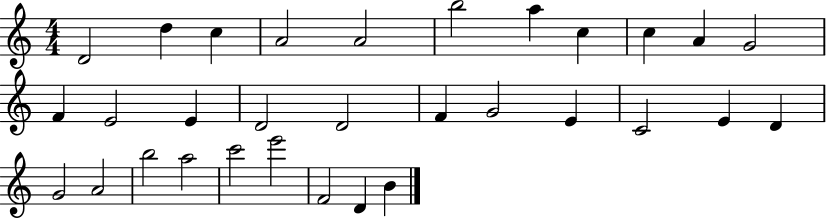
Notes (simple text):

D4/h D5/q C5/q A4/h A4/h B5/h A5/q C5/q C5/q A4/q G4/h F4/q E4/h E4/q D4/h D4/h F4/q G4/h E4/q C4/h E4/q D4/q G4/h A4/h B5/h A5/h C6/h E6/h F4/h D4/q B4/q